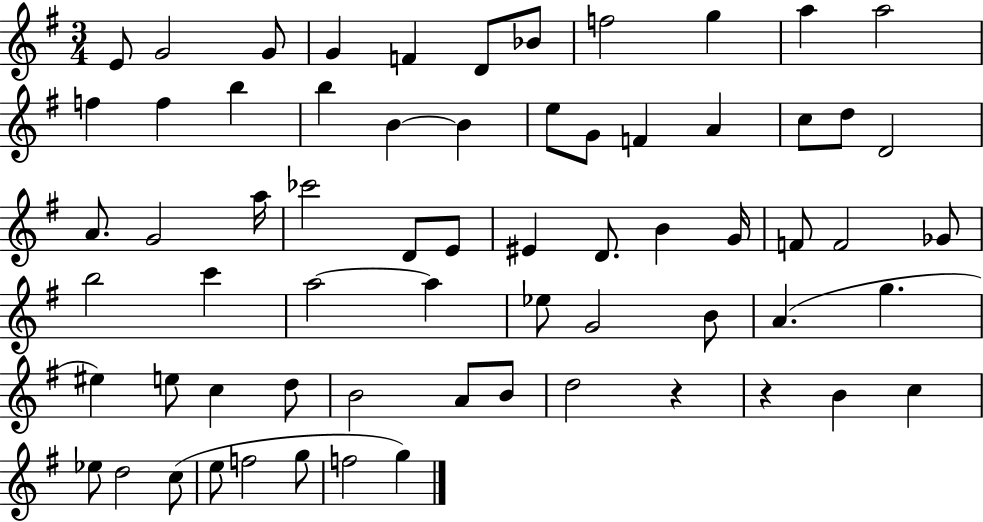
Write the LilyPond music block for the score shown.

{
  \clef treble
  \numericTimeSignature
  \time 3/4
  \key g \major
  e'8 g'2 g'8 | g'4 f'4 d'8 bes'8 | f''2 g''4 | a''4 a''2 | \break f''4 f''4 b''4 | b''4 b'4~ b'4 | e''8 g'8 f'4 a'4 | c''8 d''8 d'2 | \break a'8. g'2 a''16 | ces'''2 d'8 e'8 | eis'4 d'8. b'4 g'16 | f'8 f'2 ges'8 | \break b''2 c'''4 | a''2~ a''4 | ees''8 g'2 b'8 | a'4.( g''4. | \break eis''4) e''8 c''4 d''8 | b'2 a'8 b'8 | d''2 r4 | r4 b'4 c''4 | \break ees''8 d''2 c''8( | e''8 f''2 g''8 | f''2 g''4) | \bar "|."
}